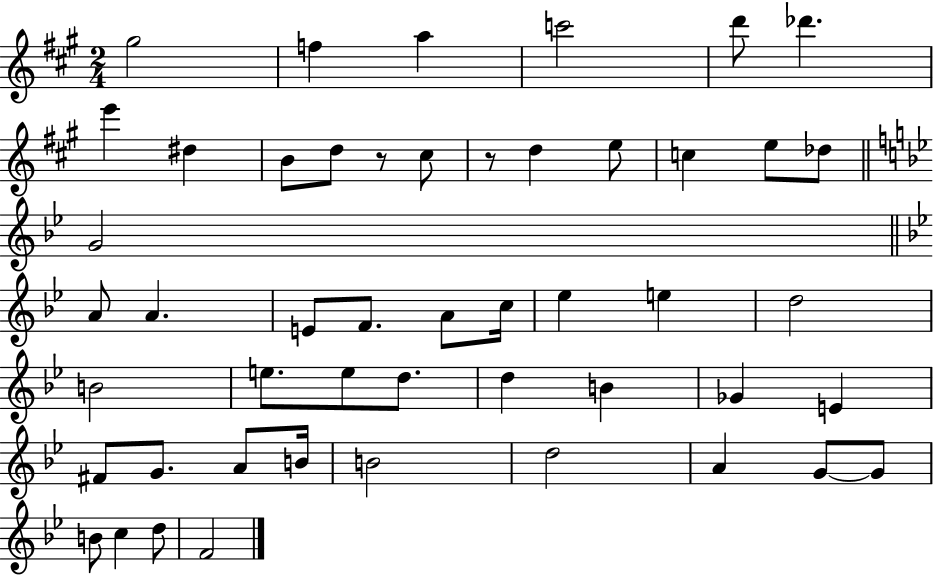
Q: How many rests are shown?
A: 2